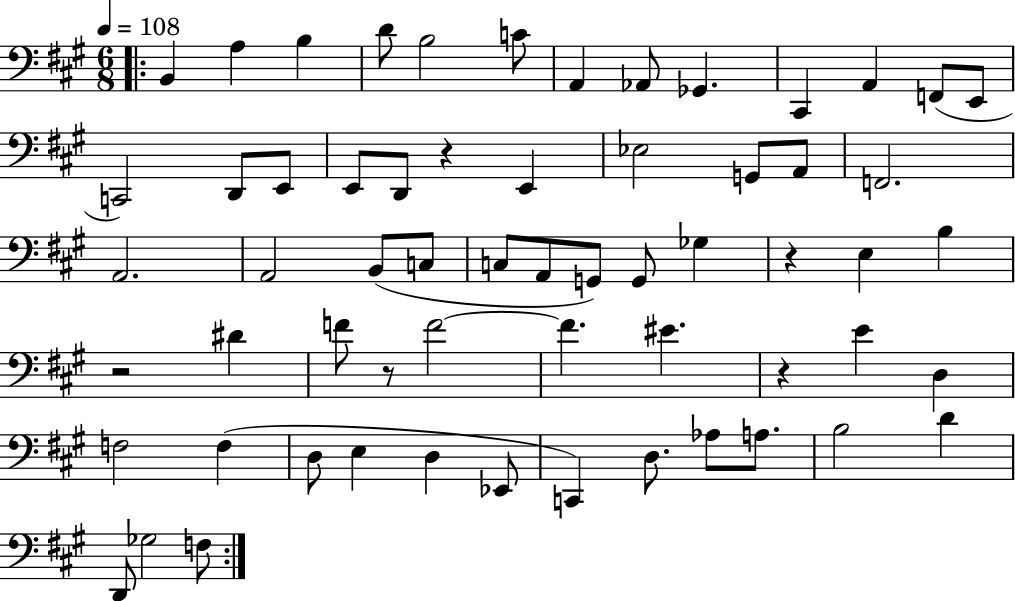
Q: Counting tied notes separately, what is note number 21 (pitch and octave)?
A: G2